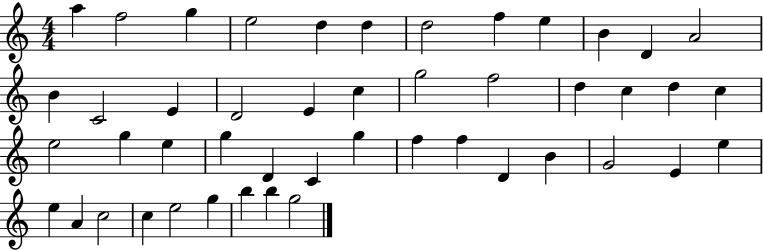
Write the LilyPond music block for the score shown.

{
  \clef treble
  \numericTimeSignature
  \time 4/4
  \key c \major
  a''4 f''2 g''4 | e''2 d''4 d''4 | d''2 f''4 e''4 | b'4 d'4 a'2 | \break b'4 c'2 e'4 | d'2 e'4 c''4 | g''2 f''2 | d''4 c''4 d''4 c''4 | \break e''2 g''4 e''4 | g''4 d'4 c'4 g''4 | f''4 f''4 d'4 b'4 | g'2 e'4 e''4 | \break e''4 a'4 c''2 | c''4 e''2 g''4 | b''4 b''4 g''2 | \bar "|."
}